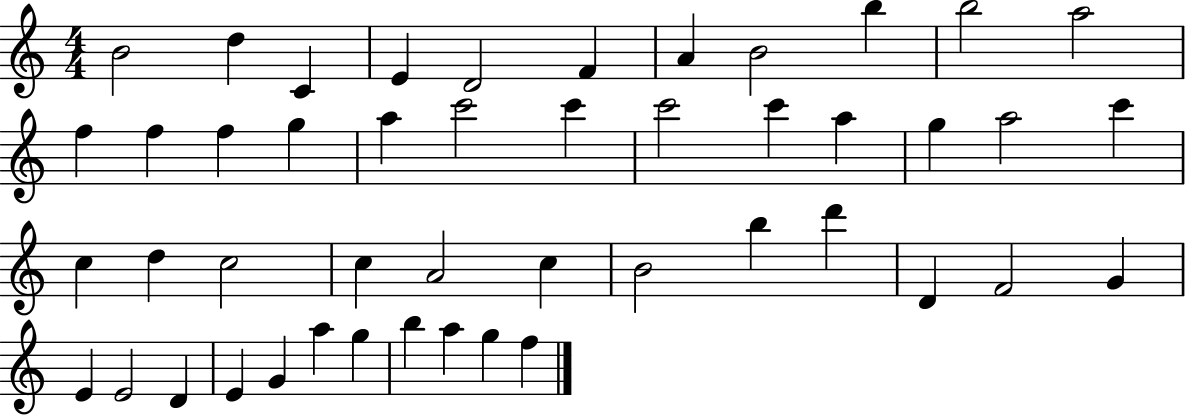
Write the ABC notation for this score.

X:1
T:
M:4/4
L:1/8
K:C
B4 d2 C2 | E2 D4 F2 | A2 B4 b2 | b4 a4 |
f2 f2 f2 g2 | a2 c'4 c'2 | c'4 c'2 a2 | g2 a4 c'2 |
c2 d2 c4 | c2 A4 c2 | B4 b2 d'2 | D2 F4 G2 |
E2 E4 D2 | E2 G2 a2 g2 | b2 a2 g2 f2 |]